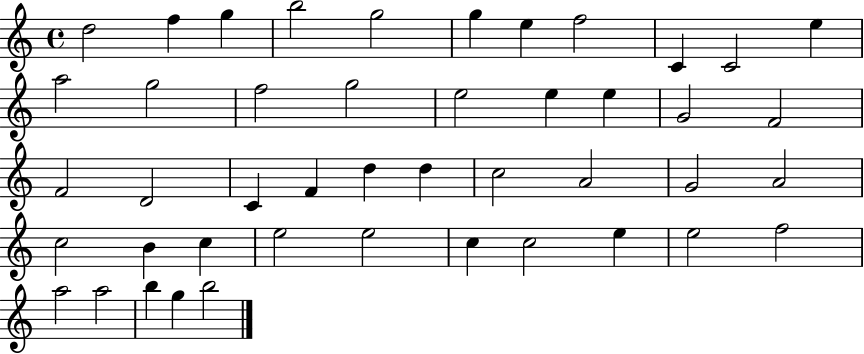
D5/h F5/q G5/q B5/h G5/h G5/q E5/q F5/h C4/q C4/h E5/q A5/h G5/h F5/h G5/h E5/h E5/q E5/q G4/h F4/h F4/h D4/h C4/q F4/q D5/q D5/q C5/h A4/h G4/h A4/h C5/h B4/q C5/q E5/h E5/h C5/q C5/h E5/q E5/h F5/h A5/h A5/h B5/q G5/q B5/h